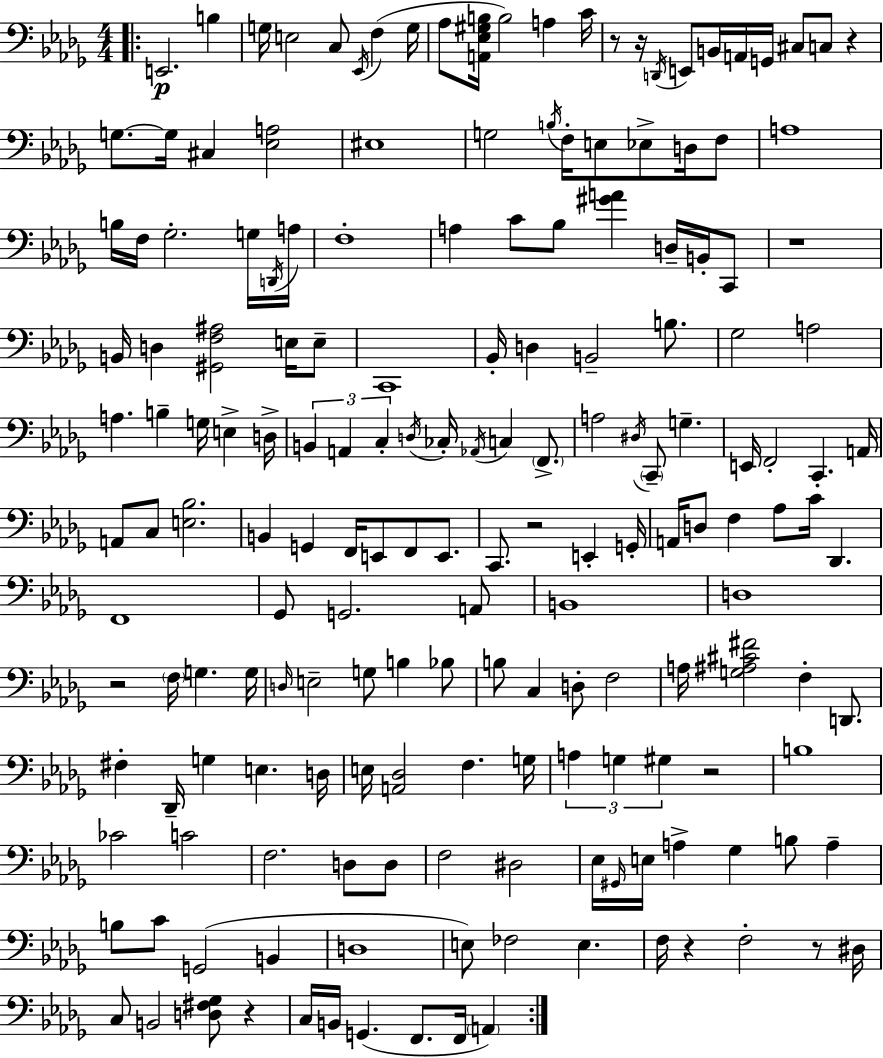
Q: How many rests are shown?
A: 10